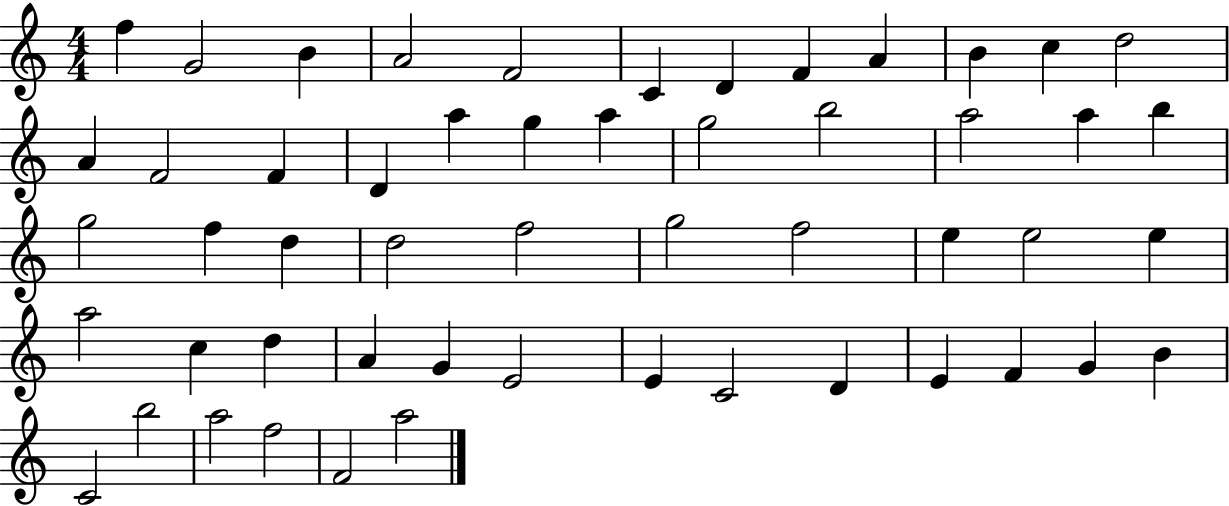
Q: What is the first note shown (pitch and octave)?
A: F5